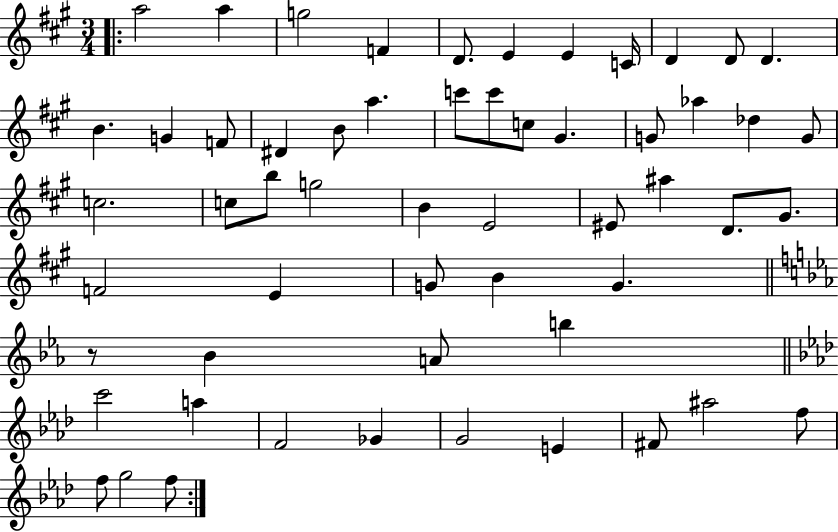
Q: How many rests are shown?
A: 1